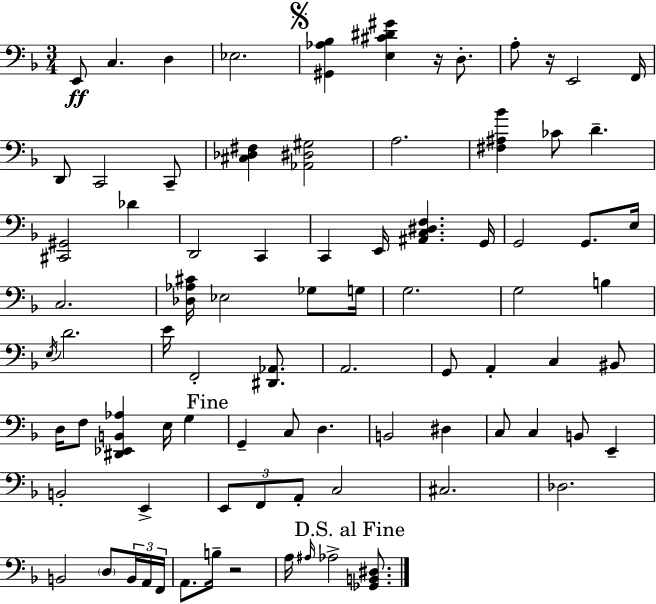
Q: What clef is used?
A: bass